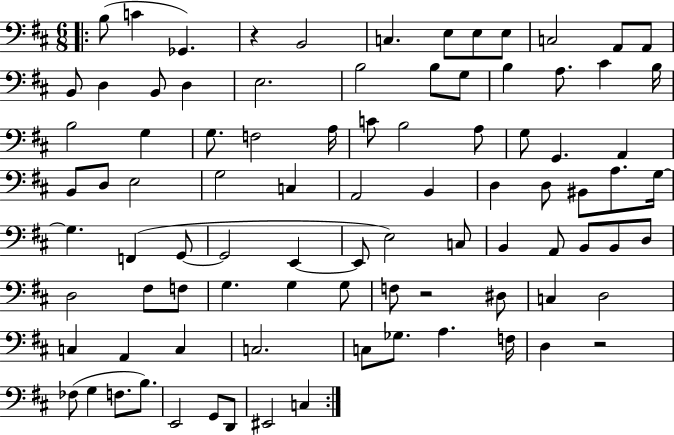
X:1
T:
M:6/8
L:1/8
K:D clef=bass
|: (B, =C2 _G,,3) | z2 B,,4 | =C,3 E, E, E, | =C,4 A,, A,, |
B,, D,2 B,, D,2 | E,6 | B,4 B, G, | B,2 A,3/2 C2 B,/2 |
B,4 G,2 | G,3/2 =F,4 A,/2 | =C B,4 A, | G, G,,3 A,,2 |
B,, D, E,4 | G,4 =C,2 | A,,4 B,,2 | D,2 D, ^B,, A,3/2 G,/2- |
G,3 (=F,,2 G,,- | G,,4 E,,2- | E,, E,4) =C, | B,,2 A,, B,, B,, D, |
D,4 F, =F, | G,3 G,2 G, | =F, z4 ^D, | =C,2 D,4 |
=C,2 A,,2 =C,2 | =C,6 | =C, _G,3/2 A,3 =F,/2 | D,2 z4 |
(_F, G,2 =F,3/2 B,3/2) | E,,4 G,, D,, | ^E,,4 =C,2 :|